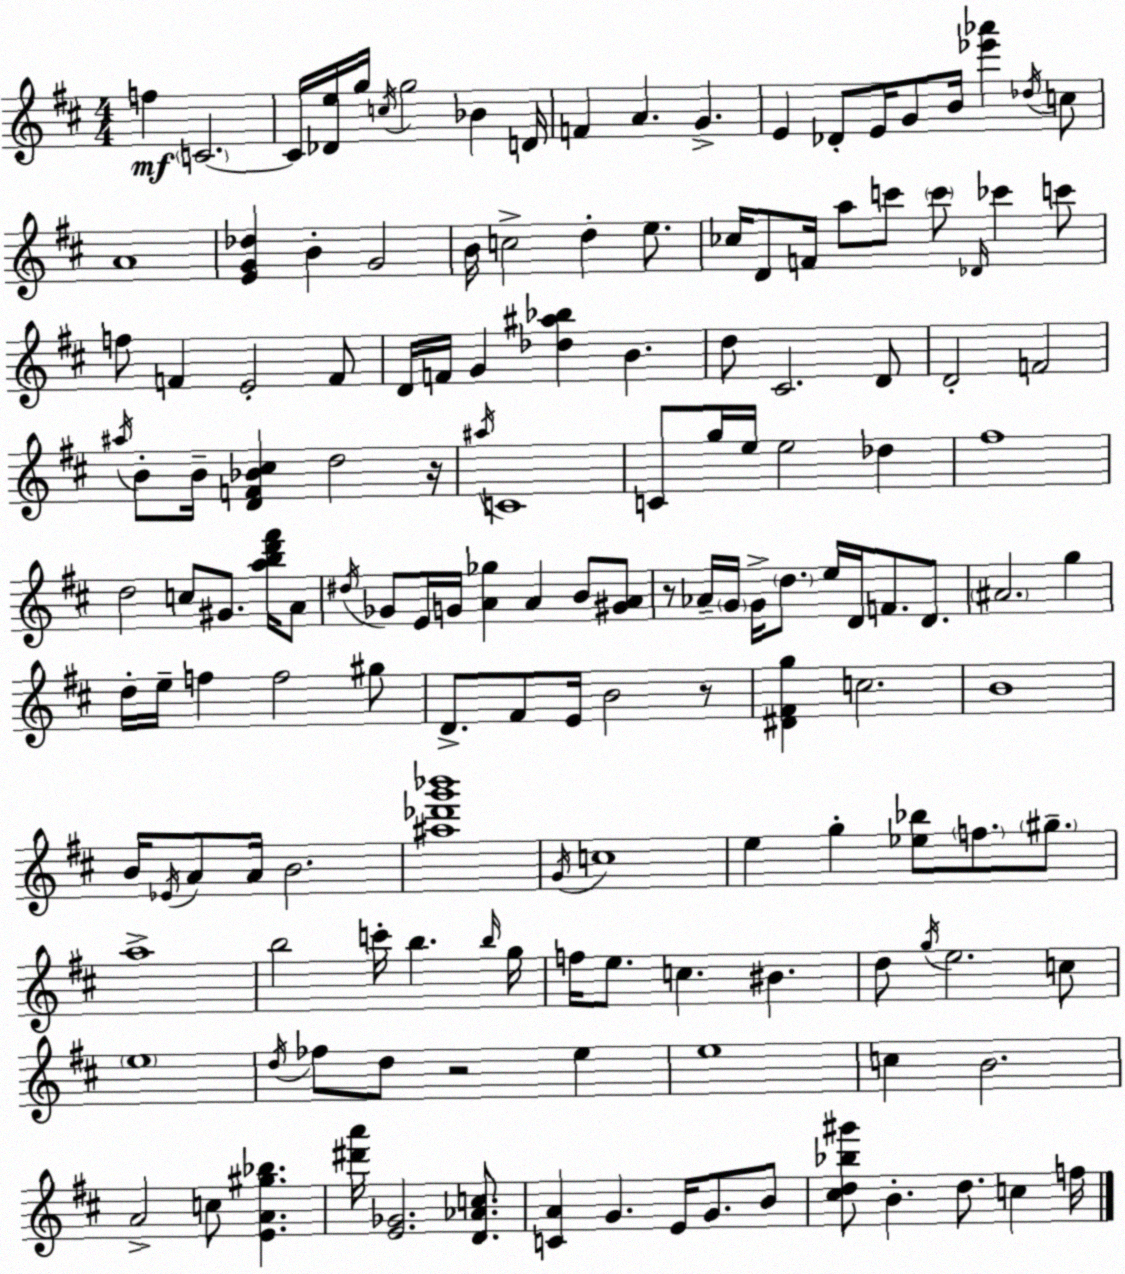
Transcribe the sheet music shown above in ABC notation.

X:1
T:
M:4/4
L:1/8
K:D
!mf!=f2 =C6- | =C/2 [_De]/2 g/2 {/=c/2} g4 _B2 =D/2 | =F2 A3 !accent!G3 | E2 ._D E/2 G B/2 [_e'_a']2 {/_d/2} =c |
A8 | [EG_d]2 .B2 G4 | B/2 !accent!=c4 .d2 e3/2 | _c/2 D =F/2 a =c' =c' {_D/2} _c'2 =c' |
=f =F2 .E4 =F | D/2 =F/2 G2 [_d^a_b]2 =B3 | d C6 D | .D4 =F4 |
{/^a/2} .B !tenuto!B/2 [D=F_Bc]2 d4 z/2 | {/^a/2} =C8 | =C g/2 e/2 e4 _d2 | f8 |
d4 =c ^G3/2 [abd'f']/2 A | {/^d/2} _G E/2 =G/2 [A_g]2 A2 B [^GA] | z !tenuto!_A/2 G/2 !accent!G/2 d3/2 e/2 D/2 =F3/2 D3/2 | ^A6 g2 |
.d/2 !tenuto!e/2 =f2 =f4 ^g | !accent!D3/2 F E/2 B4 z | [^DFg]2 =c6 | B8 |
B/2 {/_E/2} A A/2 B6 | [^a_d'g'_b']8 | {/G/2} =c8 | e2 .g2 [_e_b] =f3/2 !tenuto!^g3/2 |
!accent!a8 | b4 .=c'/2 b3 {b/2} g/2 | =f/2 e3/2 =c3 ^B3 | d {/g/2} e6 =c |
e8 | {/d/2} _f d z4 e2 | e8 | =c2 B6 |
!accent!A4 =c [EA^g_b]3 | [^d'a']/2 [E_G]6 [=D_A=c]3/2 | [=CA]2 G3 E/2 G3/2 B | [cd_b^g'] .=B3 d3/2 =c2 =f/2 |]